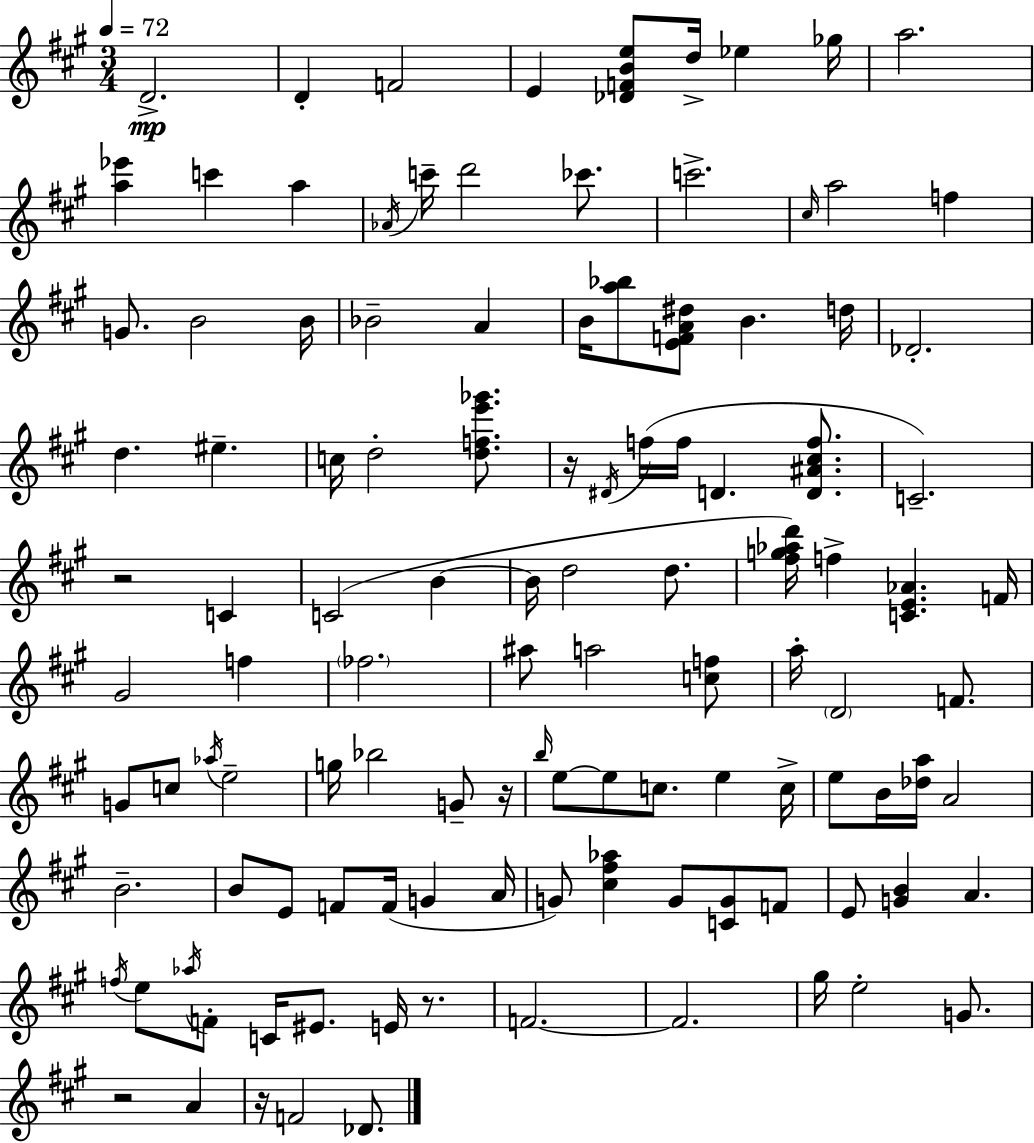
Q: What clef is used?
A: treble